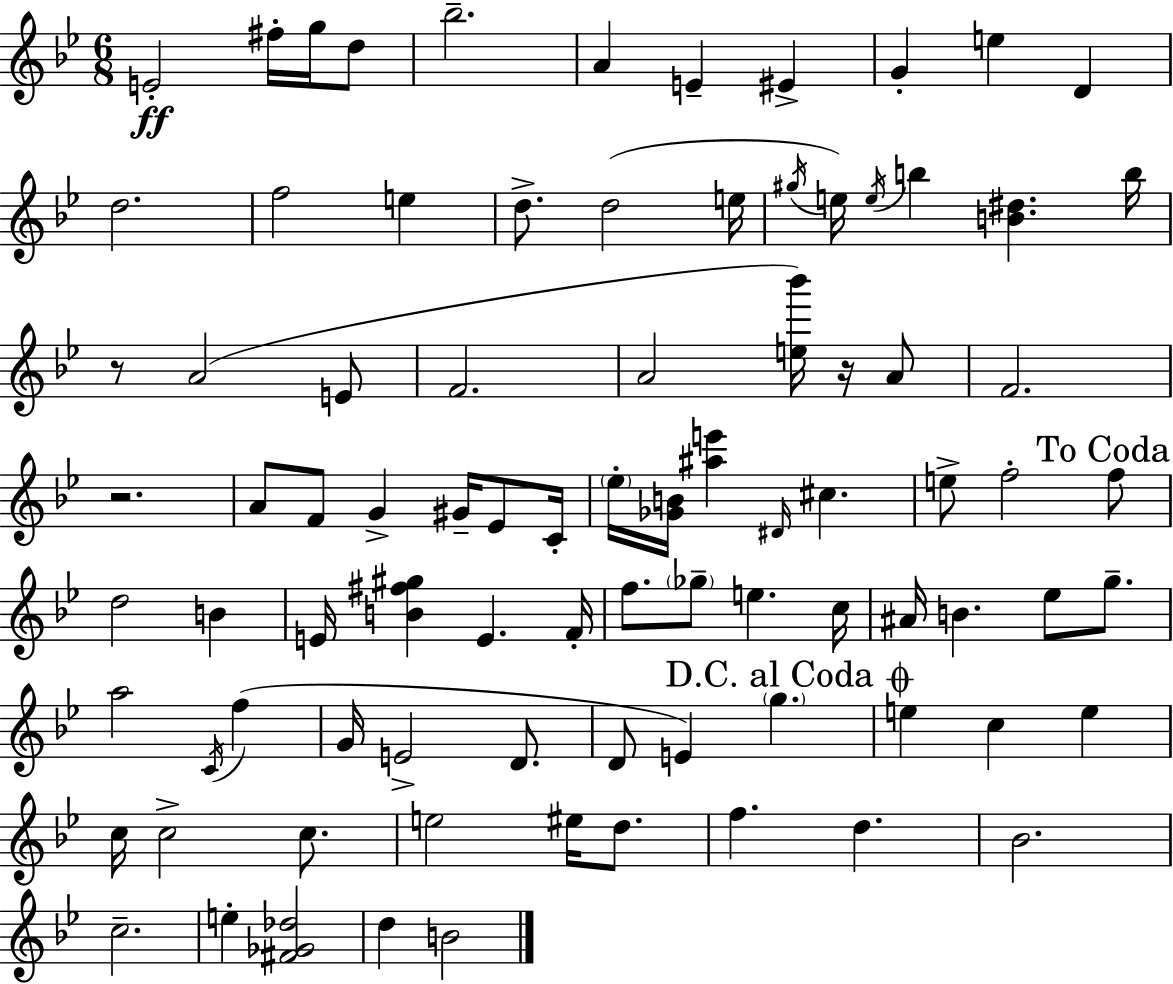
X:1
T:
M:6/8
L:1/8
K:Gm
!ff!.=E4 .^f/2 g/2 d | !tenuto!b6 | A2 !tenuto!=E2 !accent!^E2 | .G2 =e2 D2 |
d6 | f4 =e2 | !accent!d3/2 (d4 =e/2 | {/^g/2} =e/2) {/=e/2} =b2 [=B^d]3 =b/2 |
z (A4 =E | F6 | A4 [=eb']/2) z/2 A | F6 |
z6 | A F !accent!G2 !tenuto!^G/2 E .C/2 | .e/2 [_G=B]/2 [^a=e']2 {^D/2} ^c3 | !accent!=e .f4 f "^To Coda"|
d4 =B2 | =E/2 [=B^f^g]2 =E3 .=F/2 | f3/2 !tenuto!_g =e3 c/2 | ^A/2 =B3 e !tenuto!g3/2 |
a4 {/C/2} (f2 | G/2 !accent!=E4 D3/2 | D =E2) g3 "^D.C. al Coda"| !coda!=e2 c2 =e2 |
c/2 !accent!c4 c3/2 | =e4 ^e/2 d3/2 | f3 d3 | B6 |
!tenuto!c6 | .=e2 [^F_G_d]4 | d2 =B4 |]